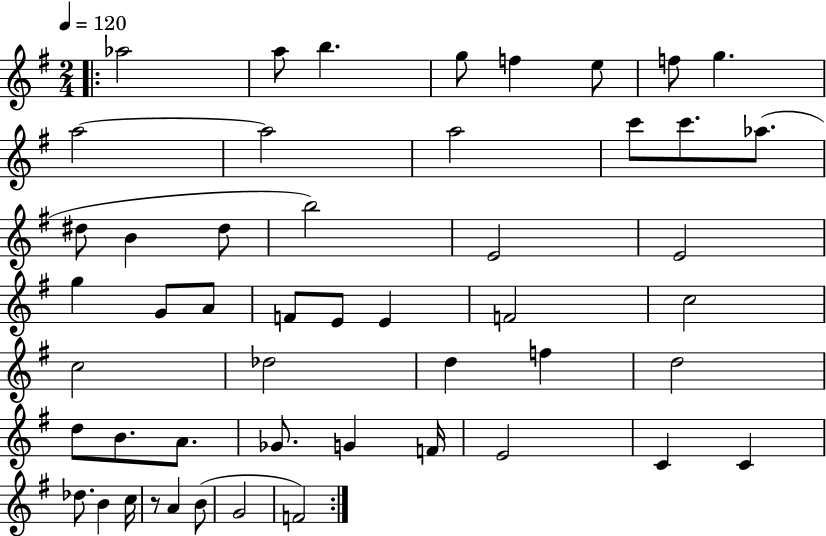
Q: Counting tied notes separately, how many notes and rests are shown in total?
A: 50